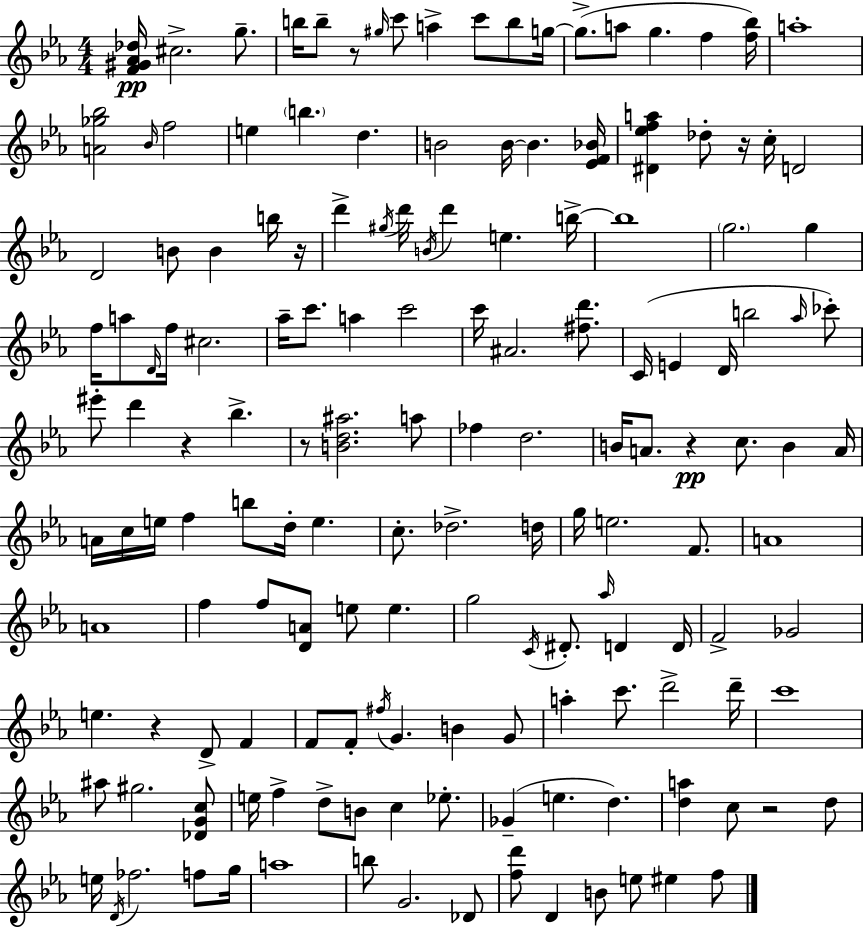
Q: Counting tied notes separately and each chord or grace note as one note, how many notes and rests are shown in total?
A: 155